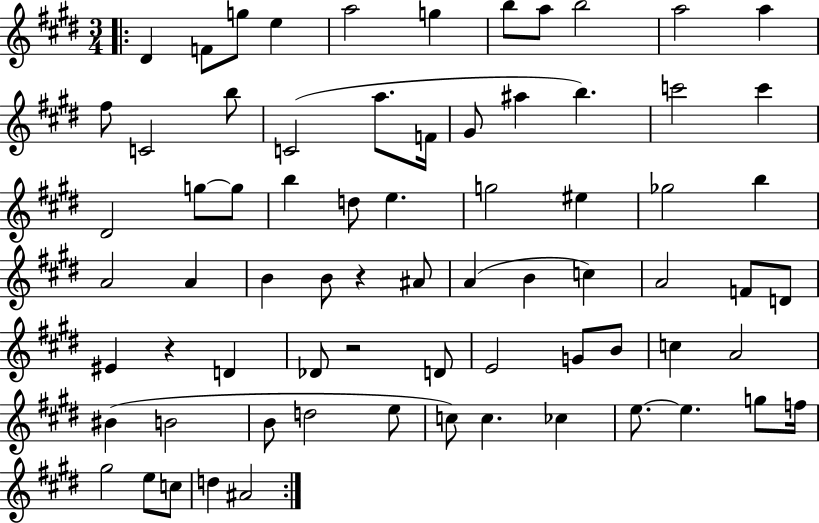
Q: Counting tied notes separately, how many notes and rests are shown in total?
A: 72